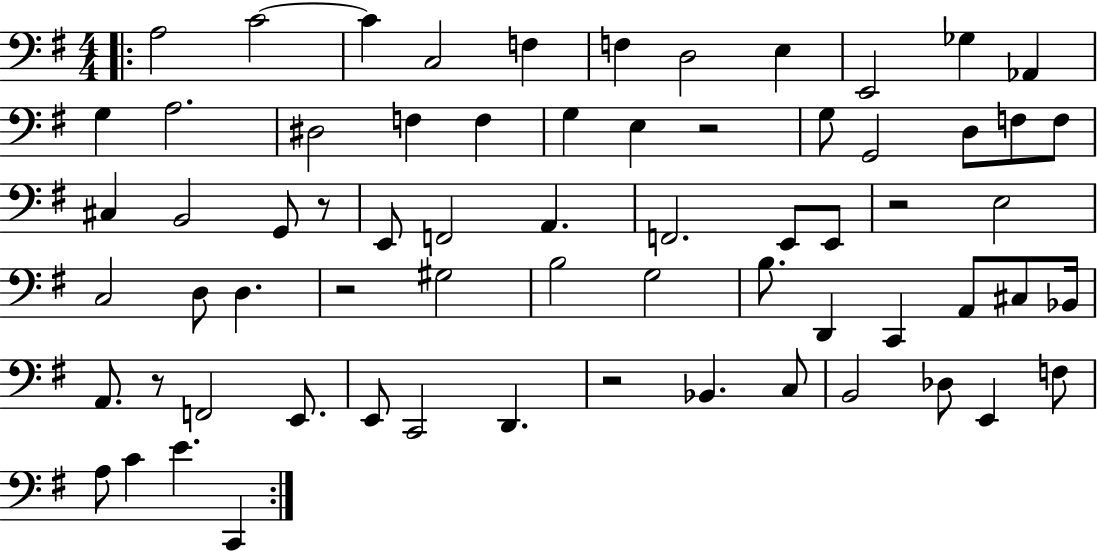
A3/h C4/h C4/q C3/h F3/q F3/q D3/h E3/q E2/h Gb3/q Ab2/q G3/q A3/h. D#3/h F3/q F3/q G3/q E3/q R/h G3/e G2/h D3/e F3/e F3/e C#3/q B2/h G2/e R/e E2/e F2/h A2/q. F2/h. E2/e E2/e R/h E3/h C3/h D3/e D3/q. R/h G#3/h B3/h G3/h B3/e. D2/q C2/q A2/e C#3/e Bb2/s A2/e. R/e F2/h E2/e. E2/e C2/h D2/q. R/h Bb2/q. C3/e B2/h Db3/e E2/q F3/e A3/e C4/q E4/q. C2/q